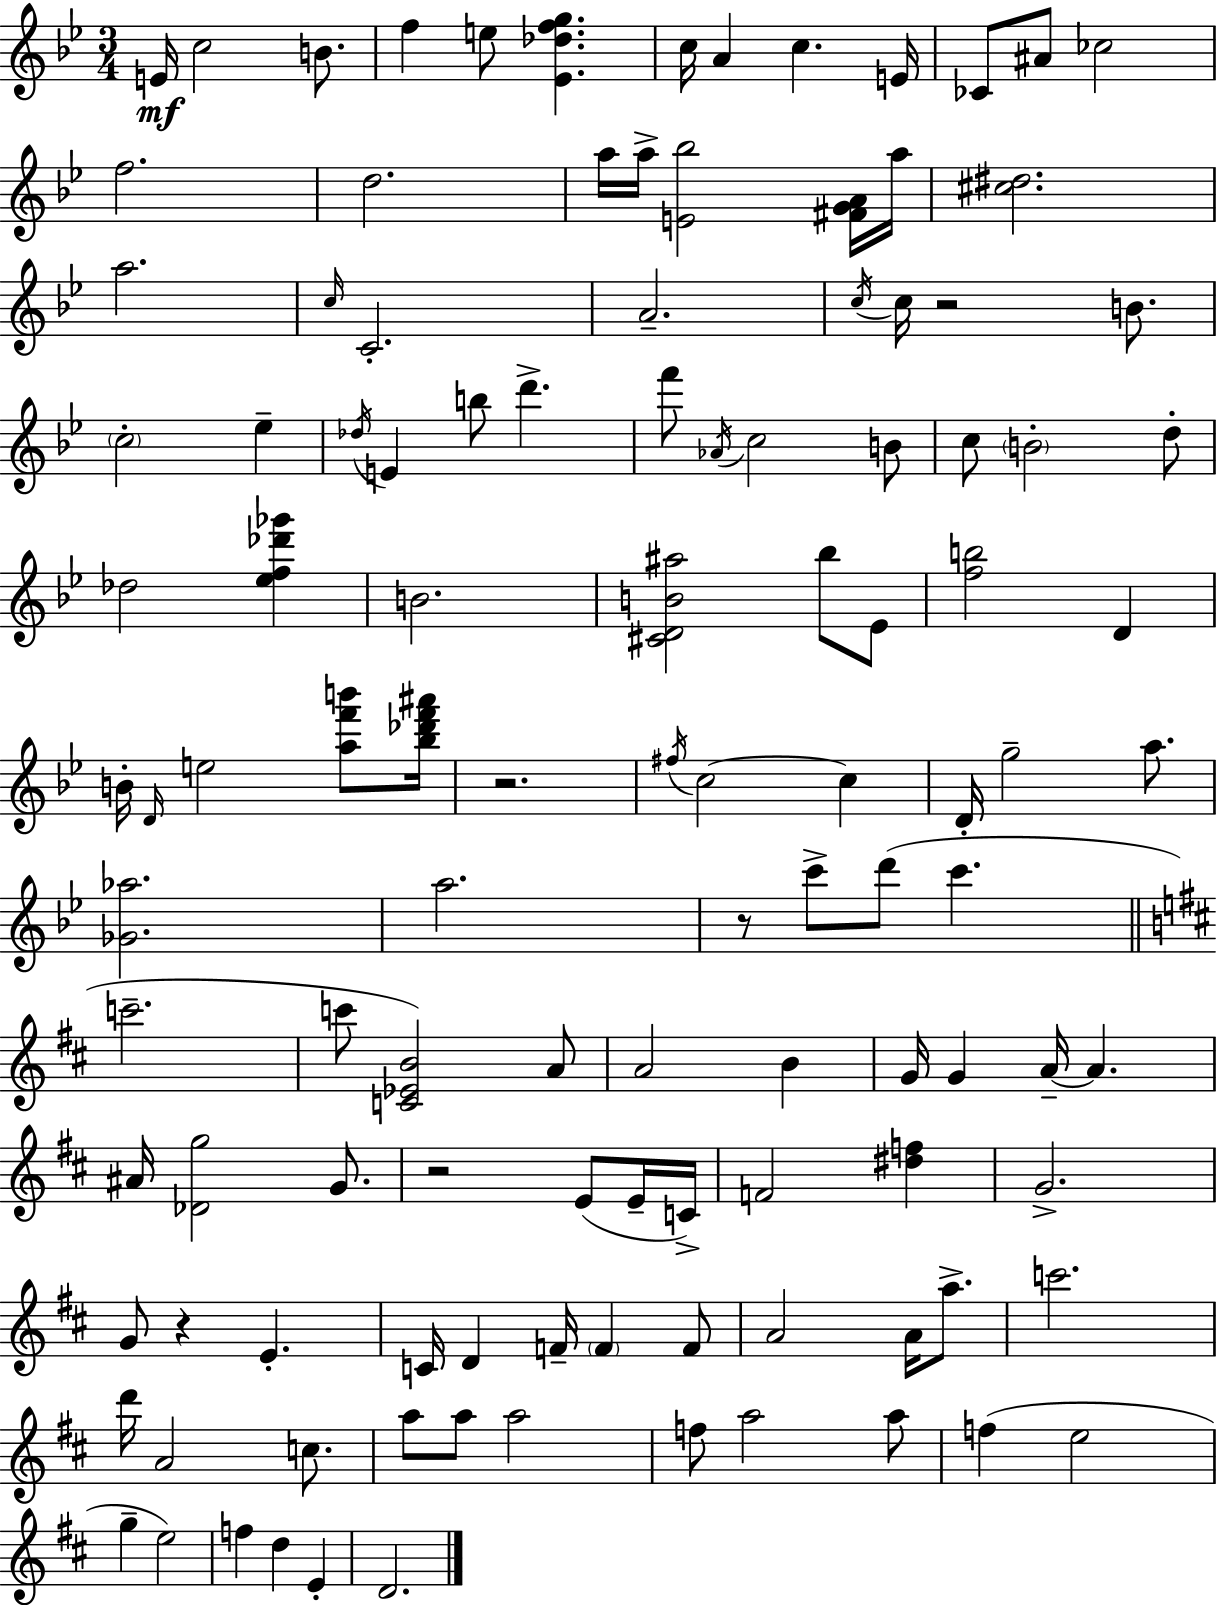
E4/s C5/h B4/e. F5/q E5/e [Eb4,Db5,F5,G5]/q. C5/s A4/q C5/q. E4/s Cb4/e A#4/e Cb5/h F5/h. D5/h. A5/s A5/s [E4,Bb5]/h [F#4,G4,A4]/s A5/s [C#5,D#5]/h. A5/h. {C5/s} C4/h. A4/h. {C5/s} C5/s R/h B4/e. C5/h Eb5/q {Db5/s} E4/q B5/e D6/q. F6/e {Ab4/s} C5/h B4/e C5/e B4/h D5/e Db5/h [Eb5,F5,Db6,Gb6]/q B4/h. [C#4,D4,B4,A#5]/h Bb5/e Eb4/e [F5,B5]/h D4/q B4/s {D4/s} E5/h [A5,F6,B6]/e [Bb5,Db6,F6,A#6]/s R/h. {F#5/s} C5/h C5/q D4/s G5/h A5/e. [Gb4,Ab5]/h. A5/h. R/e C6/e D6/e C6/q. C6/h. C6/e [C4,Eb4,B4]/h A4/e A4/h B4/q G4/s G4/q A4/s A4/q. A#4/s [Db4,G5]/h G4/e. R/h E4/e E4/s C4/s F4/h [D#5,F5]/q G4/h. G4/e R/q E4/q. C4/s D4/q F4/s F4/q F4/e A4/h A4/s A5/e. C6/h. D6/s A4/h C5/e. A5/e A5/e A5/h F5/e A5/h A5/e F5/q E5/h G5/q E5/h F5/q D5/q E4/q D4/h.